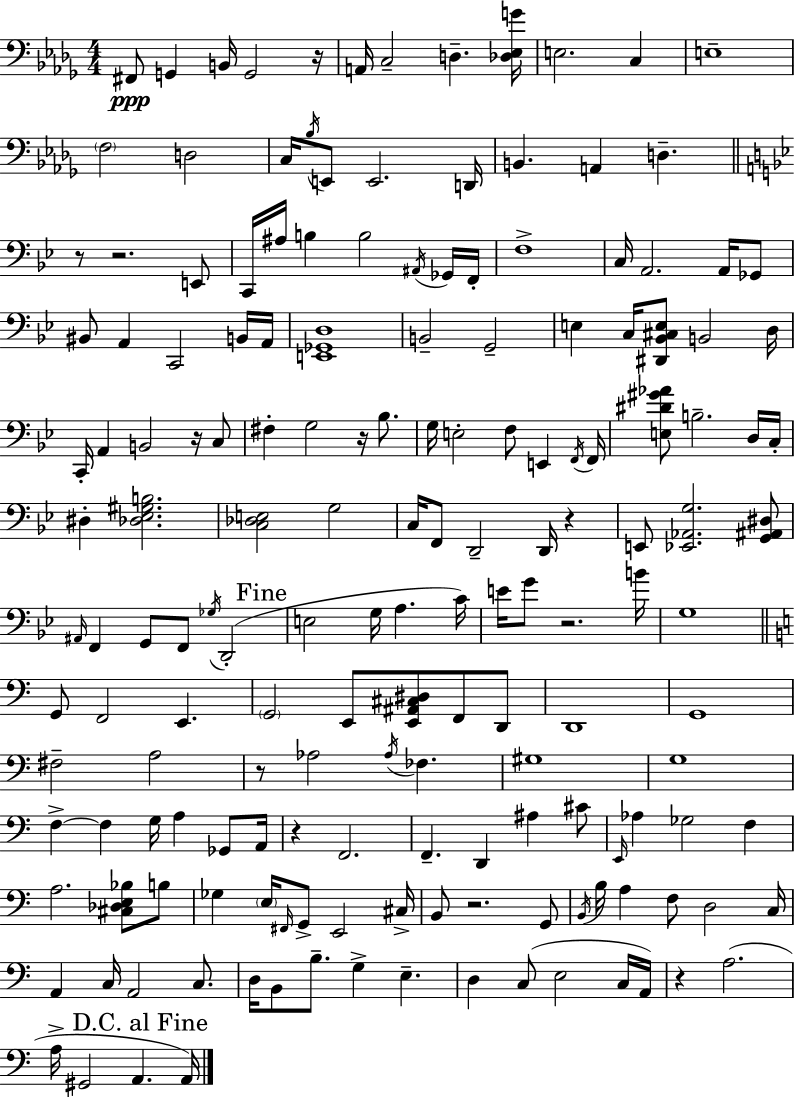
X:1
T:
M:4/4
L:1/8
K:Bbm clef=bass
!ppp!^F,, =G,,2 =B,,/2 =G,,4 z/2 | =A,,/2 !tenuto!C,4 !tenuto!=D,3 [_D,E,=G]/2 | =E,6 C,2 | !tenuto!=E,8 |
F,4 =D,4 | C,/2 {/B,/2} =E,, =E,,6 =D,,/2 | =B,,3 =A,,2 !tenuto!=D,3 ||
K:Gm clef=bass
z z6 =E,, | C,,/2 ^A,/2 =B,2 =B,4 {/^A,,/2} _G,,/2 .F,,/2 | !accent!F,8 | C,/2 A,,6 A,,/2 _G,, |
^B,, A,,2 C,,4 =B,,/2 A,,/2 | [=E,,_G,,D,]8 | !tenuto!=B,,4 !tenuto!G,,4 | =E,2 C,/2 [^D,,B,,^C,=E,] =B,,4 =D,/2 |
.C,,/2 A,,2 =B,,4 z/2 C, | .^F,2 G,4 z/2 B,3/2 | G,/2 .=E,4 F, =E,,2 {/F,,/2} F,,/2 | [=E,^D^G_A] !tenuto!=B,6 =D,/2 .C,/2 |
.^D,2 [_D,E,^G,=B,]6 | [C,_D,=E,]4 G,4 | C,/2 F,, !tenuto!D,,4 D,,/2 z2 | =E,, [_E,,_A,,G,]6 [G,,^A,,^D,] |
{^A,,/2} F,,2 G,, F,, {/_G,/2} (.D,,4 "^Fine"| =E,4 G,/2 A,3 C/2) | =E/2 G z6 =B/2 | G,8 ||
K:C clef=bass
G,, F,,4 E,,3 | G,,4 E,, [E,,^A,,^C,^D,] F,, =D,, | D,,8 | G,,8 |
!tenuto!^F,4 A,4 | z _A,4 {/_A,/2} _F,3 | ^G,8 | G,8 |
!accent!F,2- F,2 G,/2 A,2 _G,, A,,/2 | z2 F,,6 | !tenuto!F,,3 D,,2 ^A,2 ^C | {E,,/2} _A,2 _G,4 F,2 |
A,6 [^C,_D,E,_B,] =B, | _G,2 E,/2 {^F,,/2} !accent!=G,, E,,4 !accent!^C,/2 | B,, z6 G,, | {/B,,/2} B,/2 A,2 F, D,4 C,/2 |
A,,2 C,/2 A,,4 C,3/2 | D,/2 B,, !tenuto!B,3/2 !accent!G,2 !tenuto!E,3 | D,2 (C, E,4 C,/2 A,,/2) | z2 (A,6 |
!accent!A,/2 ^G,,4 A,,3 A,,/2) "^D.C. al Fine"|]